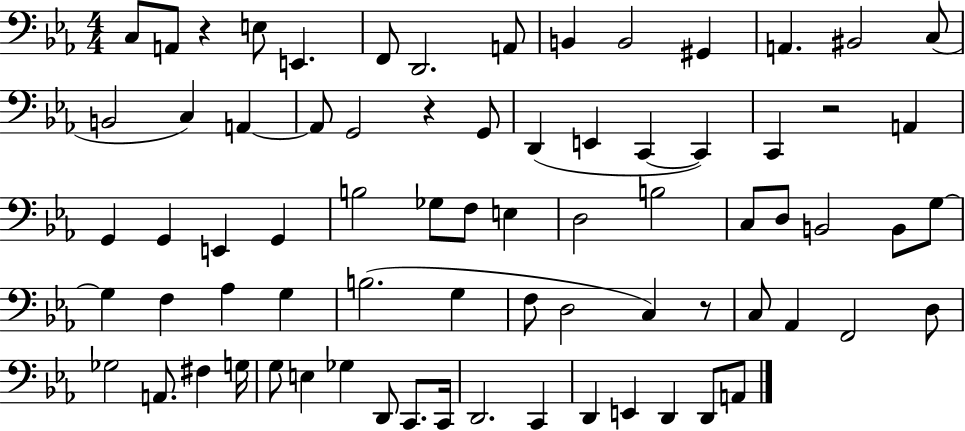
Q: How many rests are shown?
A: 4